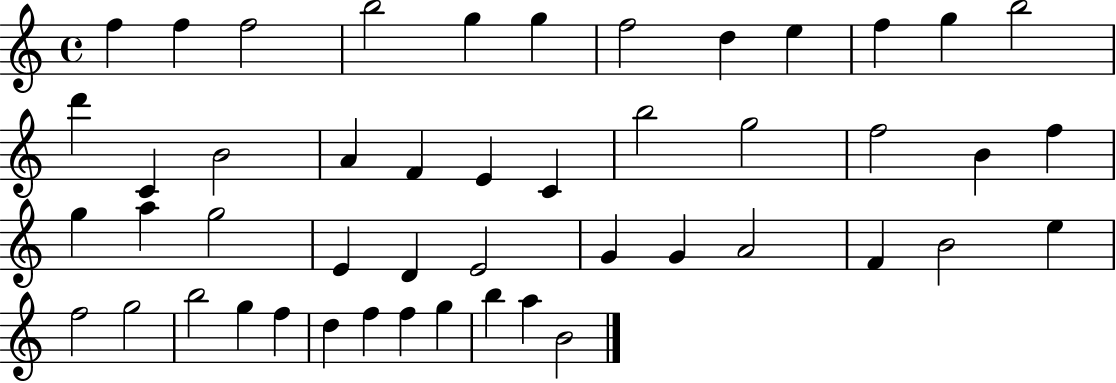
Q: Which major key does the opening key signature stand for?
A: C major